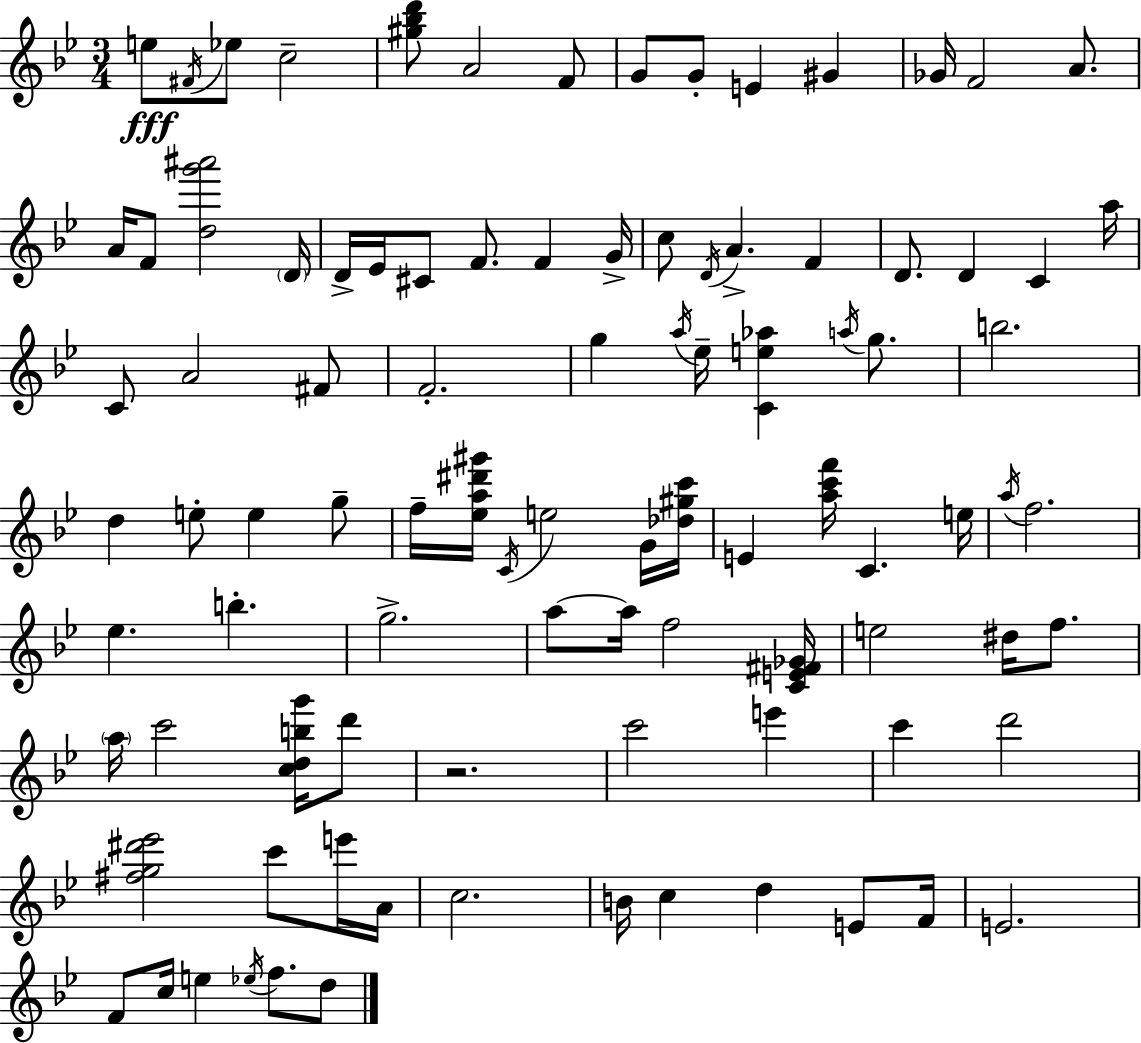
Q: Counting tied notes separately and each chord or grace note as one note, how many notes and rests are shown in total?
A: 95